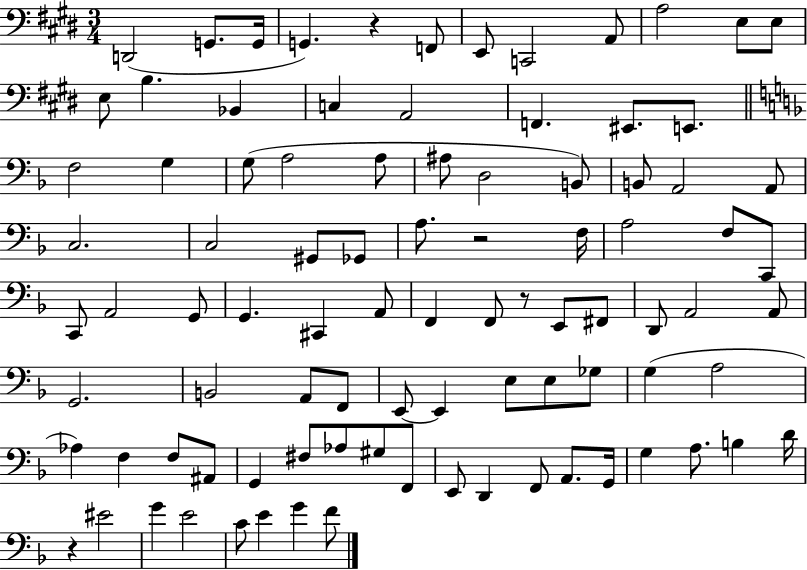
{
  \clef bass
  \numericTimeSignature
  \time 3/4
  \key e \major
  d,2( g,8. g,16 | g,4.) r4 f,8 | e,8 c,2 a,8 | a2 e8 e8 | \break e8 b4. bes,4 | c4 a,2 | f,4. eis,8. e,8. | \bar "||" \break \key f \major f2 g4 | g8( a2 a8 | ais8 d2 b,8) | b,8 a,2 a,8 | \break c2. | c2 gis,8 ges,8 | a8. r2 f16 | a2 f8 c,8 | \break c,8 a,2 g,8 | g,4. cis,4 a,8 | f,4 f,8 r8 e,8 fis,8 | d,8 a,2 a,8 | \break g,2. | b,2 a,8 f,8 | e,8~ e,4 e8 e8 ges8 | g4( a2 | \break aes4) f4 f8 ais,8 | g,4 fis8 aes8 gis8 f,8 | e,8 d,4 f,8 a,8. g,16 | g4 a8. b4 d'16 | \break r4 eis'2 | g'4 e'2 | c'8 e'4 g'4 f'8 | \bar "|."
}